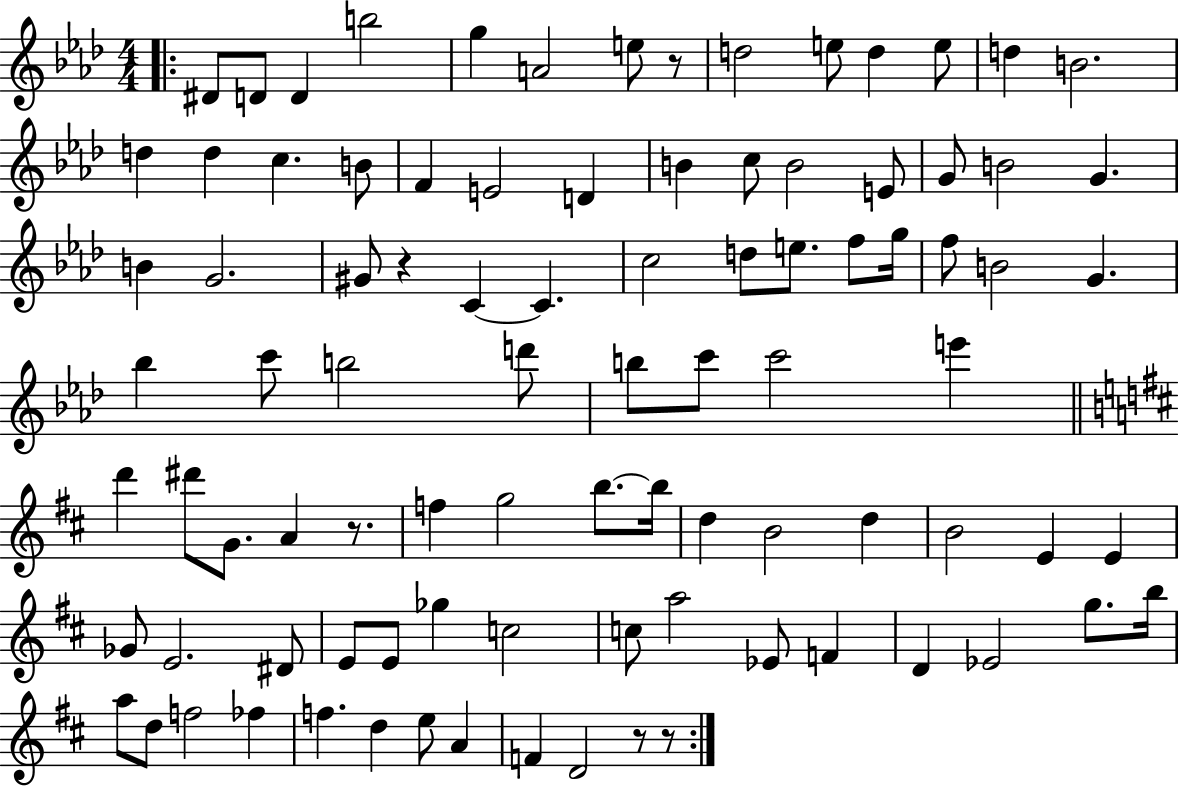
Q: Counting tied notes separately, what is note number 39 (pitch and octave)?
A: B4